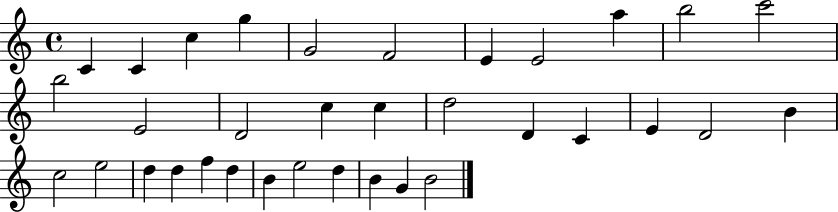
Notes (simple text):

C4/q C4/q C5/q G5/q G4/h F4/h E4/q E4/h A5/q B5/h C6/h B5/h E4/h D4/h C5/q C5/q D5/h D4/q C4/q E4/q D4/h B4/q C5/h E5/h D5/q D5/q F5/q D5/q B4/q E5/h D5/q B4/q G4/q B4/h